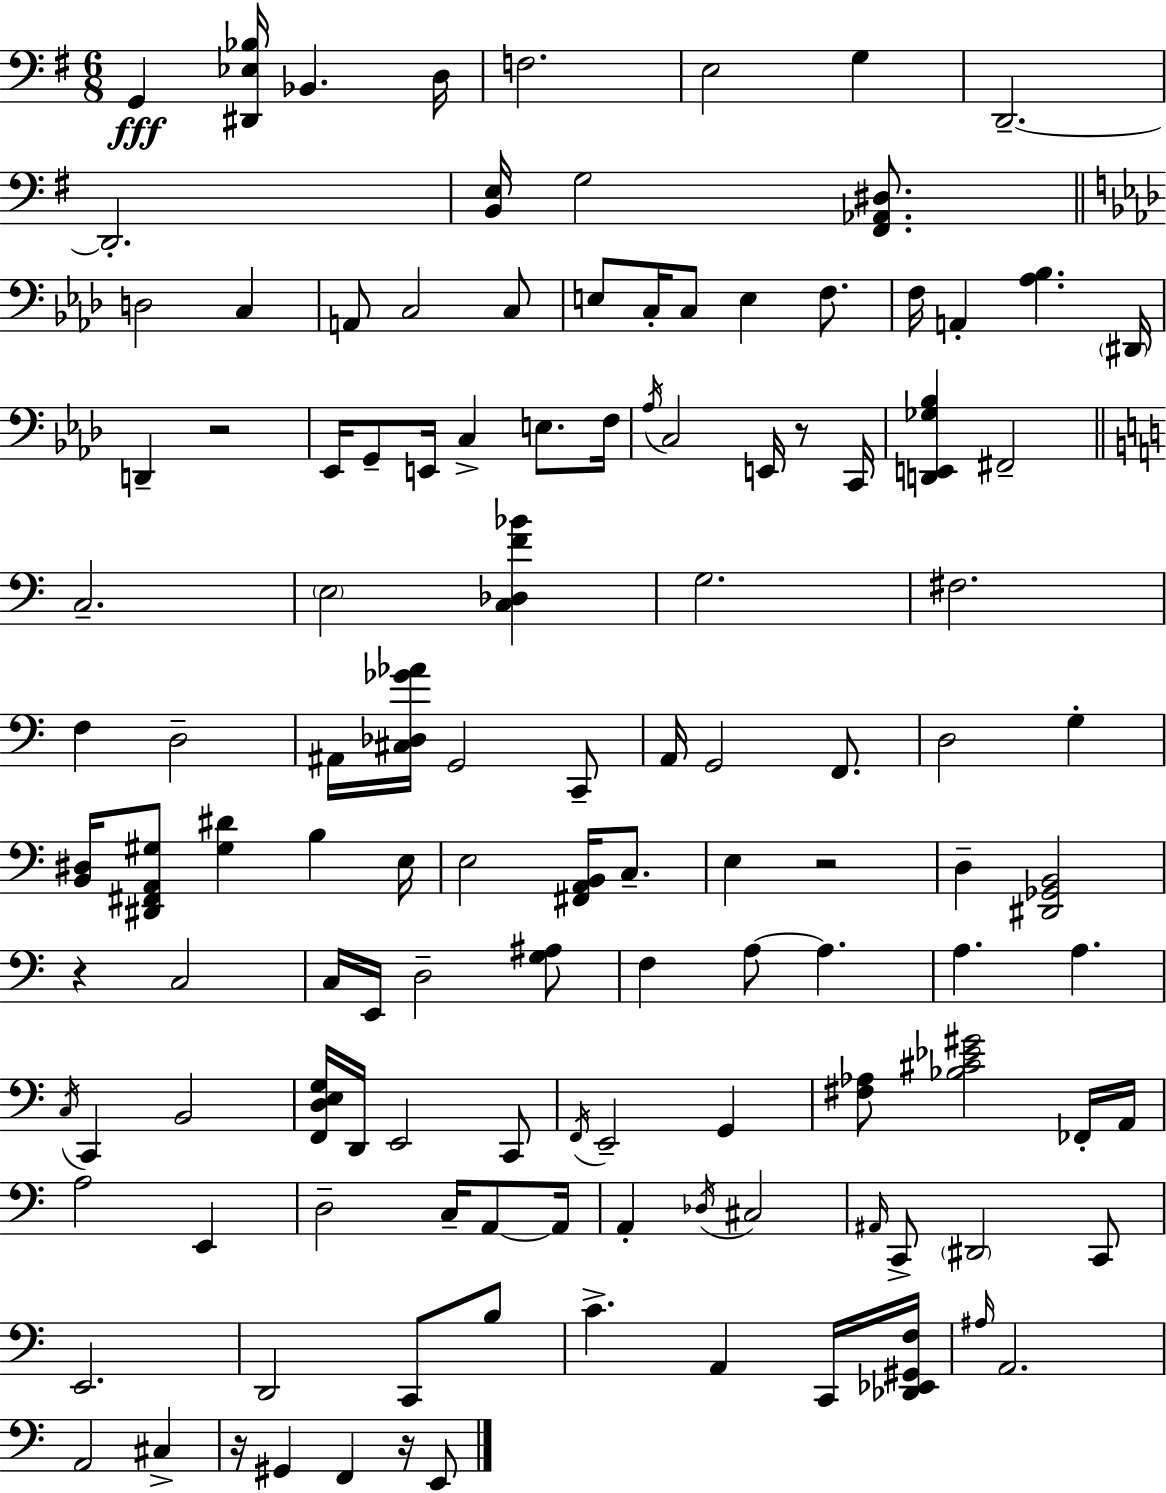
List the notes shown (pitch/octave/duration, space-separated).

G2/q [D#2,Eb3,Bb3]/s Bb2/q. D3/s F3/h. E3/h G3/q D2/h. D2/h. [B2,E3]/s G3/h [F#2,Ab2,D#3]/e. D3/h C3/q A2/e C3/h C3/e E3/e C3/s C3/e E3/q F3/e. F3/s A2/q [Ab3,Bb3]/q. D#2/s D2/q R/h Eb2/s G2/e E2/s C3/q E3/e. F3/s {Ab3/s} C3/h E2/s R/e C2/s [D2,E2,Gb3,Bb3]/q F#2/h C3/h. E3/h [C3,Db3,F4,Bb4]/q G3/h. F#3/h. F3/q D3/h A#2/s [C#3,Db3,Gb4,Ab4]/s G2/h C2/e A2/s G2/h F2/e. D3/h G3/q [B2,D#3]/s [D#2,F#2,A2,G#3]/e [G#3,D#4]/q B3/q E3/s E3/h [F#2,A2,B2]/s C3/e. E3/q R/h D3/q [D#2,Gb2,B2]/h R/q C3/h C3/s E2/s D3/h [G3,A#3]/e F3/q A3/e A3/q. A3/q. A3/q. {C3/s} C2/q B2/h [F2,D3,E3,G3]/s D2/s E2/h C2/e {F2/s} E2/h G2/q [F#3,Ab3]/e [Bb3,C#4,Eb4,G#4]/h Fb2/s A2/s A3/h E2/q D3/h C3/s A2/e A2/s A2/q {Db3/s} C#3/h {A#2/s} C2/e D#2/h C2/e E2/h. D2/h C2/e B3/e C4/q. A2/q C2/s [Db2,Eb2,G#2,F3]/s {A#3/s} A2/h. A2/h C#3/q R/s G#2/q F2/q R/s E2/e